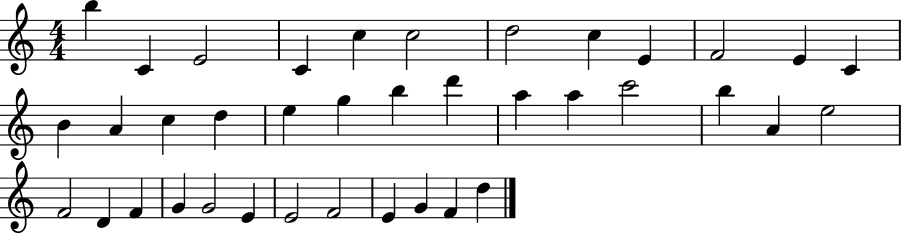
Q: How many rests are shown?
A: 0